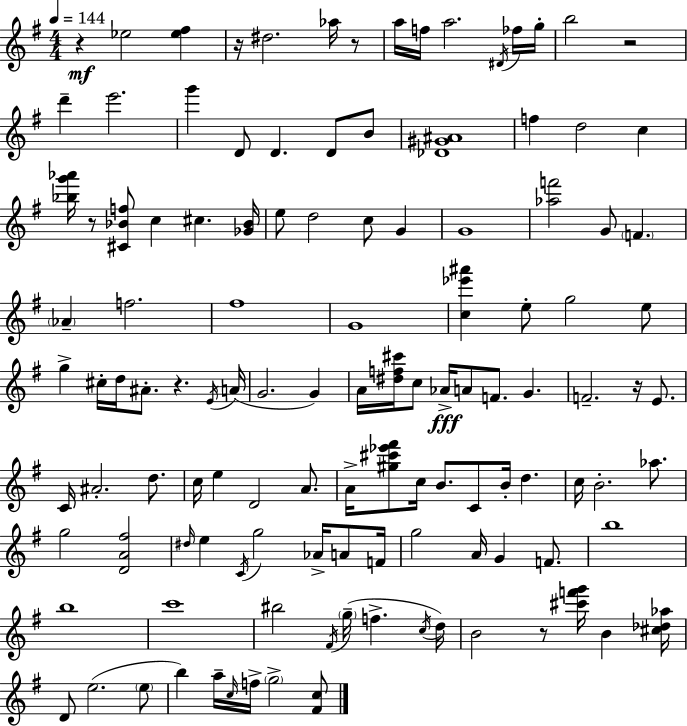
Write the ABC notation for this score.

X:1
T:
M:4/4
L:1/8
Q:1/4=144
K:G
!mf!z2 _e4 [_ef]2 | z/2 ^d6 _a/2 z | a/2 =f/2 a6 {/^D/2} _f/2 .g/2 | b4 z4 |
!tenuto!d'2 e'6 | g'2 D D3 D B | [_D^G^A]8 | =f2 d4 c2 |
[_bg'_a']/2 z [^C_B=f] =c2 ^c3 [_G_B]/2 | e d4 c G2 | G8 | [_a=f']4 G =F3 |
!tenuto!_A2 =f6 | f8 | G8 | [c_e'^a']2 .=e g4 =e |
!accent!g2 .^c/2 d/2 .^A3/2 z3 {/E/2} (=A/2 | G6 G2) | A/2 [^d=f^c']/2 =c !fff!!accent!_A/2 =A =F3/2 G3 | !tenuto!=F6 z/2 E3/2 |
C/2 .^A6 d3/2 | c/2 e2 D4 A3/2 | !accent!A/2 [^g^c'_e'f'] =c/2 B3/2 =C .B/2 d3 | c/2 .B6 _a3/2 |
g4 [DAf]4 | {^d/2} e2 {/C/2} g4 !accent!_A/2 =A =F/2 | g4 A/2 G2 =F3/2 | b8 |
b8 | c'8 | ^b4 {/F/2} (!tenuto!g/2 !accent!=f3 {/c/2} d/2) | B4 z [^c'=f'g']/2 B2 [^c_d_a]/2 |
D (e6 e | b2) !tenuto!a/2 {c/2} !accent!=f/2 !accent!g4 [^Fc] |]